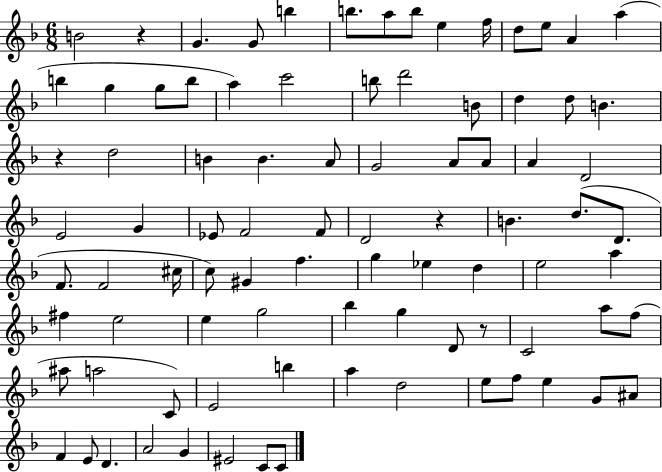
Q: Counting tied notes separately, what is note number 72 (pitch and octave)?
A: E5